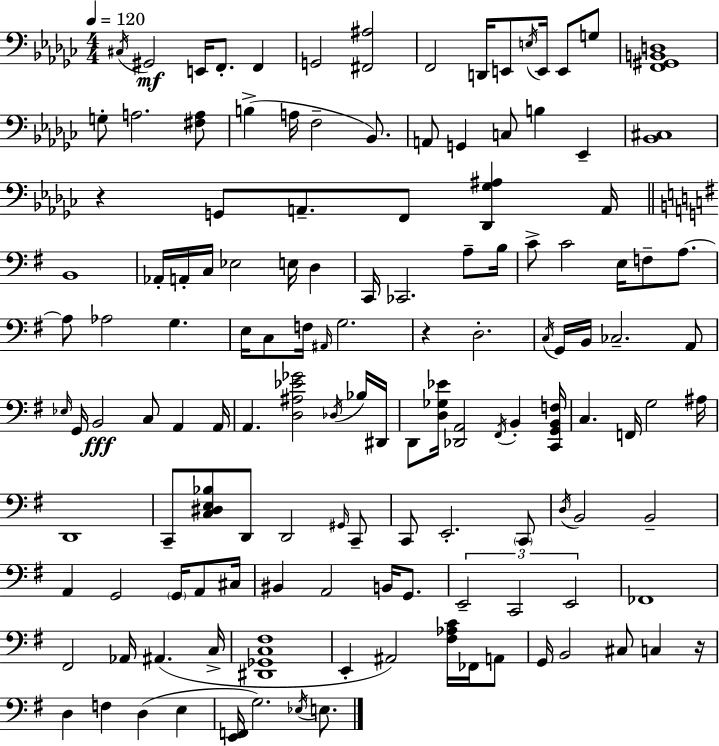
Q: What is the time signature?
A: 4/4